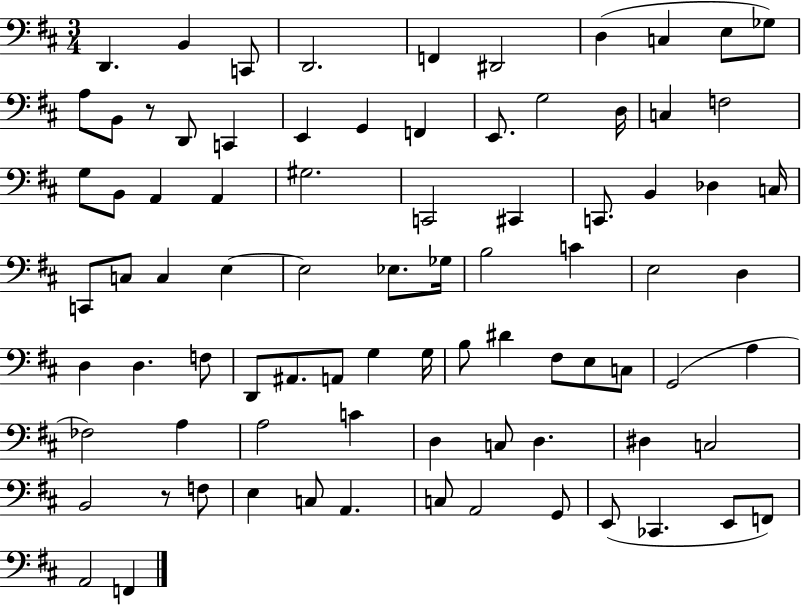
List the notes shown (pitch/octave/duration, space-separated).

D2/q. B2/q C2/e D2/h. F2/q D#2/h D3/q C3/q E3/e Gb3/e A3/e B2/e R/e D2/e C2/q E2/q G2/q F2/q E2/e. G3/h D3/s C3/q F3/h G3/e B2/e A2/q A2/q G#3/h. C2/h C#2/q C2/e. B2/q Db3/q C3/s C2/e C3/e C3/q E3/q E3/h Eb3/e. Gb3/s B3/h C4/q E3/h D3/q D3/q D3/q. F3/e D2/e A#2/e. A2/e G3/q G3/s B3/e D#4/q F#3/e E3/e C3/e G2/h A3/q Fb3/h A3/q A3/h C4/q D3/q C3/e D3/q. D#3/q C3/h B2/h R/e F3/e E3/q C3/e A2/q. C3/e A2/h G2/e E2/e Cb2/q. E2/e F2/e A2/h F2/q